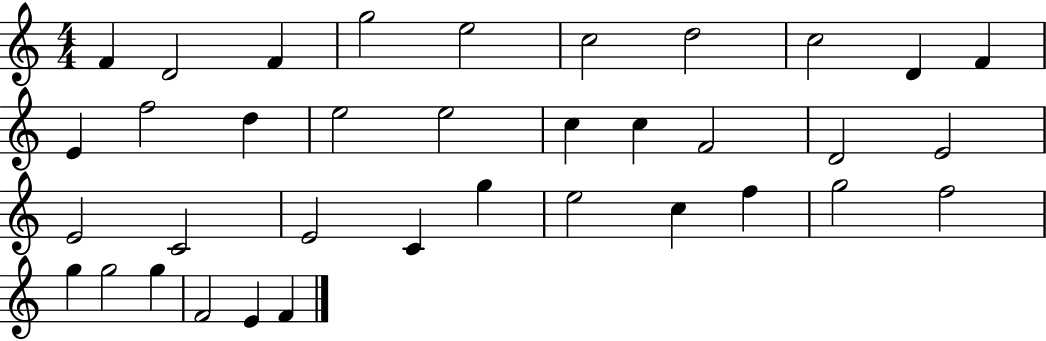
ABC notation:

X:1
T:
M:4/4
L:1/8
K:C
F2 D4 F2 | g4 e4 | c4 d4 | c4 D2 F2 |
E2 f4 d2 | e4 e4 | c2 c2 F4 | D4 E4 |
E4 C4 | E4 C2 g2 | e4 c2 f2 | g4 f4 |
g2 g4 g2 | F4 E2 F2 |]